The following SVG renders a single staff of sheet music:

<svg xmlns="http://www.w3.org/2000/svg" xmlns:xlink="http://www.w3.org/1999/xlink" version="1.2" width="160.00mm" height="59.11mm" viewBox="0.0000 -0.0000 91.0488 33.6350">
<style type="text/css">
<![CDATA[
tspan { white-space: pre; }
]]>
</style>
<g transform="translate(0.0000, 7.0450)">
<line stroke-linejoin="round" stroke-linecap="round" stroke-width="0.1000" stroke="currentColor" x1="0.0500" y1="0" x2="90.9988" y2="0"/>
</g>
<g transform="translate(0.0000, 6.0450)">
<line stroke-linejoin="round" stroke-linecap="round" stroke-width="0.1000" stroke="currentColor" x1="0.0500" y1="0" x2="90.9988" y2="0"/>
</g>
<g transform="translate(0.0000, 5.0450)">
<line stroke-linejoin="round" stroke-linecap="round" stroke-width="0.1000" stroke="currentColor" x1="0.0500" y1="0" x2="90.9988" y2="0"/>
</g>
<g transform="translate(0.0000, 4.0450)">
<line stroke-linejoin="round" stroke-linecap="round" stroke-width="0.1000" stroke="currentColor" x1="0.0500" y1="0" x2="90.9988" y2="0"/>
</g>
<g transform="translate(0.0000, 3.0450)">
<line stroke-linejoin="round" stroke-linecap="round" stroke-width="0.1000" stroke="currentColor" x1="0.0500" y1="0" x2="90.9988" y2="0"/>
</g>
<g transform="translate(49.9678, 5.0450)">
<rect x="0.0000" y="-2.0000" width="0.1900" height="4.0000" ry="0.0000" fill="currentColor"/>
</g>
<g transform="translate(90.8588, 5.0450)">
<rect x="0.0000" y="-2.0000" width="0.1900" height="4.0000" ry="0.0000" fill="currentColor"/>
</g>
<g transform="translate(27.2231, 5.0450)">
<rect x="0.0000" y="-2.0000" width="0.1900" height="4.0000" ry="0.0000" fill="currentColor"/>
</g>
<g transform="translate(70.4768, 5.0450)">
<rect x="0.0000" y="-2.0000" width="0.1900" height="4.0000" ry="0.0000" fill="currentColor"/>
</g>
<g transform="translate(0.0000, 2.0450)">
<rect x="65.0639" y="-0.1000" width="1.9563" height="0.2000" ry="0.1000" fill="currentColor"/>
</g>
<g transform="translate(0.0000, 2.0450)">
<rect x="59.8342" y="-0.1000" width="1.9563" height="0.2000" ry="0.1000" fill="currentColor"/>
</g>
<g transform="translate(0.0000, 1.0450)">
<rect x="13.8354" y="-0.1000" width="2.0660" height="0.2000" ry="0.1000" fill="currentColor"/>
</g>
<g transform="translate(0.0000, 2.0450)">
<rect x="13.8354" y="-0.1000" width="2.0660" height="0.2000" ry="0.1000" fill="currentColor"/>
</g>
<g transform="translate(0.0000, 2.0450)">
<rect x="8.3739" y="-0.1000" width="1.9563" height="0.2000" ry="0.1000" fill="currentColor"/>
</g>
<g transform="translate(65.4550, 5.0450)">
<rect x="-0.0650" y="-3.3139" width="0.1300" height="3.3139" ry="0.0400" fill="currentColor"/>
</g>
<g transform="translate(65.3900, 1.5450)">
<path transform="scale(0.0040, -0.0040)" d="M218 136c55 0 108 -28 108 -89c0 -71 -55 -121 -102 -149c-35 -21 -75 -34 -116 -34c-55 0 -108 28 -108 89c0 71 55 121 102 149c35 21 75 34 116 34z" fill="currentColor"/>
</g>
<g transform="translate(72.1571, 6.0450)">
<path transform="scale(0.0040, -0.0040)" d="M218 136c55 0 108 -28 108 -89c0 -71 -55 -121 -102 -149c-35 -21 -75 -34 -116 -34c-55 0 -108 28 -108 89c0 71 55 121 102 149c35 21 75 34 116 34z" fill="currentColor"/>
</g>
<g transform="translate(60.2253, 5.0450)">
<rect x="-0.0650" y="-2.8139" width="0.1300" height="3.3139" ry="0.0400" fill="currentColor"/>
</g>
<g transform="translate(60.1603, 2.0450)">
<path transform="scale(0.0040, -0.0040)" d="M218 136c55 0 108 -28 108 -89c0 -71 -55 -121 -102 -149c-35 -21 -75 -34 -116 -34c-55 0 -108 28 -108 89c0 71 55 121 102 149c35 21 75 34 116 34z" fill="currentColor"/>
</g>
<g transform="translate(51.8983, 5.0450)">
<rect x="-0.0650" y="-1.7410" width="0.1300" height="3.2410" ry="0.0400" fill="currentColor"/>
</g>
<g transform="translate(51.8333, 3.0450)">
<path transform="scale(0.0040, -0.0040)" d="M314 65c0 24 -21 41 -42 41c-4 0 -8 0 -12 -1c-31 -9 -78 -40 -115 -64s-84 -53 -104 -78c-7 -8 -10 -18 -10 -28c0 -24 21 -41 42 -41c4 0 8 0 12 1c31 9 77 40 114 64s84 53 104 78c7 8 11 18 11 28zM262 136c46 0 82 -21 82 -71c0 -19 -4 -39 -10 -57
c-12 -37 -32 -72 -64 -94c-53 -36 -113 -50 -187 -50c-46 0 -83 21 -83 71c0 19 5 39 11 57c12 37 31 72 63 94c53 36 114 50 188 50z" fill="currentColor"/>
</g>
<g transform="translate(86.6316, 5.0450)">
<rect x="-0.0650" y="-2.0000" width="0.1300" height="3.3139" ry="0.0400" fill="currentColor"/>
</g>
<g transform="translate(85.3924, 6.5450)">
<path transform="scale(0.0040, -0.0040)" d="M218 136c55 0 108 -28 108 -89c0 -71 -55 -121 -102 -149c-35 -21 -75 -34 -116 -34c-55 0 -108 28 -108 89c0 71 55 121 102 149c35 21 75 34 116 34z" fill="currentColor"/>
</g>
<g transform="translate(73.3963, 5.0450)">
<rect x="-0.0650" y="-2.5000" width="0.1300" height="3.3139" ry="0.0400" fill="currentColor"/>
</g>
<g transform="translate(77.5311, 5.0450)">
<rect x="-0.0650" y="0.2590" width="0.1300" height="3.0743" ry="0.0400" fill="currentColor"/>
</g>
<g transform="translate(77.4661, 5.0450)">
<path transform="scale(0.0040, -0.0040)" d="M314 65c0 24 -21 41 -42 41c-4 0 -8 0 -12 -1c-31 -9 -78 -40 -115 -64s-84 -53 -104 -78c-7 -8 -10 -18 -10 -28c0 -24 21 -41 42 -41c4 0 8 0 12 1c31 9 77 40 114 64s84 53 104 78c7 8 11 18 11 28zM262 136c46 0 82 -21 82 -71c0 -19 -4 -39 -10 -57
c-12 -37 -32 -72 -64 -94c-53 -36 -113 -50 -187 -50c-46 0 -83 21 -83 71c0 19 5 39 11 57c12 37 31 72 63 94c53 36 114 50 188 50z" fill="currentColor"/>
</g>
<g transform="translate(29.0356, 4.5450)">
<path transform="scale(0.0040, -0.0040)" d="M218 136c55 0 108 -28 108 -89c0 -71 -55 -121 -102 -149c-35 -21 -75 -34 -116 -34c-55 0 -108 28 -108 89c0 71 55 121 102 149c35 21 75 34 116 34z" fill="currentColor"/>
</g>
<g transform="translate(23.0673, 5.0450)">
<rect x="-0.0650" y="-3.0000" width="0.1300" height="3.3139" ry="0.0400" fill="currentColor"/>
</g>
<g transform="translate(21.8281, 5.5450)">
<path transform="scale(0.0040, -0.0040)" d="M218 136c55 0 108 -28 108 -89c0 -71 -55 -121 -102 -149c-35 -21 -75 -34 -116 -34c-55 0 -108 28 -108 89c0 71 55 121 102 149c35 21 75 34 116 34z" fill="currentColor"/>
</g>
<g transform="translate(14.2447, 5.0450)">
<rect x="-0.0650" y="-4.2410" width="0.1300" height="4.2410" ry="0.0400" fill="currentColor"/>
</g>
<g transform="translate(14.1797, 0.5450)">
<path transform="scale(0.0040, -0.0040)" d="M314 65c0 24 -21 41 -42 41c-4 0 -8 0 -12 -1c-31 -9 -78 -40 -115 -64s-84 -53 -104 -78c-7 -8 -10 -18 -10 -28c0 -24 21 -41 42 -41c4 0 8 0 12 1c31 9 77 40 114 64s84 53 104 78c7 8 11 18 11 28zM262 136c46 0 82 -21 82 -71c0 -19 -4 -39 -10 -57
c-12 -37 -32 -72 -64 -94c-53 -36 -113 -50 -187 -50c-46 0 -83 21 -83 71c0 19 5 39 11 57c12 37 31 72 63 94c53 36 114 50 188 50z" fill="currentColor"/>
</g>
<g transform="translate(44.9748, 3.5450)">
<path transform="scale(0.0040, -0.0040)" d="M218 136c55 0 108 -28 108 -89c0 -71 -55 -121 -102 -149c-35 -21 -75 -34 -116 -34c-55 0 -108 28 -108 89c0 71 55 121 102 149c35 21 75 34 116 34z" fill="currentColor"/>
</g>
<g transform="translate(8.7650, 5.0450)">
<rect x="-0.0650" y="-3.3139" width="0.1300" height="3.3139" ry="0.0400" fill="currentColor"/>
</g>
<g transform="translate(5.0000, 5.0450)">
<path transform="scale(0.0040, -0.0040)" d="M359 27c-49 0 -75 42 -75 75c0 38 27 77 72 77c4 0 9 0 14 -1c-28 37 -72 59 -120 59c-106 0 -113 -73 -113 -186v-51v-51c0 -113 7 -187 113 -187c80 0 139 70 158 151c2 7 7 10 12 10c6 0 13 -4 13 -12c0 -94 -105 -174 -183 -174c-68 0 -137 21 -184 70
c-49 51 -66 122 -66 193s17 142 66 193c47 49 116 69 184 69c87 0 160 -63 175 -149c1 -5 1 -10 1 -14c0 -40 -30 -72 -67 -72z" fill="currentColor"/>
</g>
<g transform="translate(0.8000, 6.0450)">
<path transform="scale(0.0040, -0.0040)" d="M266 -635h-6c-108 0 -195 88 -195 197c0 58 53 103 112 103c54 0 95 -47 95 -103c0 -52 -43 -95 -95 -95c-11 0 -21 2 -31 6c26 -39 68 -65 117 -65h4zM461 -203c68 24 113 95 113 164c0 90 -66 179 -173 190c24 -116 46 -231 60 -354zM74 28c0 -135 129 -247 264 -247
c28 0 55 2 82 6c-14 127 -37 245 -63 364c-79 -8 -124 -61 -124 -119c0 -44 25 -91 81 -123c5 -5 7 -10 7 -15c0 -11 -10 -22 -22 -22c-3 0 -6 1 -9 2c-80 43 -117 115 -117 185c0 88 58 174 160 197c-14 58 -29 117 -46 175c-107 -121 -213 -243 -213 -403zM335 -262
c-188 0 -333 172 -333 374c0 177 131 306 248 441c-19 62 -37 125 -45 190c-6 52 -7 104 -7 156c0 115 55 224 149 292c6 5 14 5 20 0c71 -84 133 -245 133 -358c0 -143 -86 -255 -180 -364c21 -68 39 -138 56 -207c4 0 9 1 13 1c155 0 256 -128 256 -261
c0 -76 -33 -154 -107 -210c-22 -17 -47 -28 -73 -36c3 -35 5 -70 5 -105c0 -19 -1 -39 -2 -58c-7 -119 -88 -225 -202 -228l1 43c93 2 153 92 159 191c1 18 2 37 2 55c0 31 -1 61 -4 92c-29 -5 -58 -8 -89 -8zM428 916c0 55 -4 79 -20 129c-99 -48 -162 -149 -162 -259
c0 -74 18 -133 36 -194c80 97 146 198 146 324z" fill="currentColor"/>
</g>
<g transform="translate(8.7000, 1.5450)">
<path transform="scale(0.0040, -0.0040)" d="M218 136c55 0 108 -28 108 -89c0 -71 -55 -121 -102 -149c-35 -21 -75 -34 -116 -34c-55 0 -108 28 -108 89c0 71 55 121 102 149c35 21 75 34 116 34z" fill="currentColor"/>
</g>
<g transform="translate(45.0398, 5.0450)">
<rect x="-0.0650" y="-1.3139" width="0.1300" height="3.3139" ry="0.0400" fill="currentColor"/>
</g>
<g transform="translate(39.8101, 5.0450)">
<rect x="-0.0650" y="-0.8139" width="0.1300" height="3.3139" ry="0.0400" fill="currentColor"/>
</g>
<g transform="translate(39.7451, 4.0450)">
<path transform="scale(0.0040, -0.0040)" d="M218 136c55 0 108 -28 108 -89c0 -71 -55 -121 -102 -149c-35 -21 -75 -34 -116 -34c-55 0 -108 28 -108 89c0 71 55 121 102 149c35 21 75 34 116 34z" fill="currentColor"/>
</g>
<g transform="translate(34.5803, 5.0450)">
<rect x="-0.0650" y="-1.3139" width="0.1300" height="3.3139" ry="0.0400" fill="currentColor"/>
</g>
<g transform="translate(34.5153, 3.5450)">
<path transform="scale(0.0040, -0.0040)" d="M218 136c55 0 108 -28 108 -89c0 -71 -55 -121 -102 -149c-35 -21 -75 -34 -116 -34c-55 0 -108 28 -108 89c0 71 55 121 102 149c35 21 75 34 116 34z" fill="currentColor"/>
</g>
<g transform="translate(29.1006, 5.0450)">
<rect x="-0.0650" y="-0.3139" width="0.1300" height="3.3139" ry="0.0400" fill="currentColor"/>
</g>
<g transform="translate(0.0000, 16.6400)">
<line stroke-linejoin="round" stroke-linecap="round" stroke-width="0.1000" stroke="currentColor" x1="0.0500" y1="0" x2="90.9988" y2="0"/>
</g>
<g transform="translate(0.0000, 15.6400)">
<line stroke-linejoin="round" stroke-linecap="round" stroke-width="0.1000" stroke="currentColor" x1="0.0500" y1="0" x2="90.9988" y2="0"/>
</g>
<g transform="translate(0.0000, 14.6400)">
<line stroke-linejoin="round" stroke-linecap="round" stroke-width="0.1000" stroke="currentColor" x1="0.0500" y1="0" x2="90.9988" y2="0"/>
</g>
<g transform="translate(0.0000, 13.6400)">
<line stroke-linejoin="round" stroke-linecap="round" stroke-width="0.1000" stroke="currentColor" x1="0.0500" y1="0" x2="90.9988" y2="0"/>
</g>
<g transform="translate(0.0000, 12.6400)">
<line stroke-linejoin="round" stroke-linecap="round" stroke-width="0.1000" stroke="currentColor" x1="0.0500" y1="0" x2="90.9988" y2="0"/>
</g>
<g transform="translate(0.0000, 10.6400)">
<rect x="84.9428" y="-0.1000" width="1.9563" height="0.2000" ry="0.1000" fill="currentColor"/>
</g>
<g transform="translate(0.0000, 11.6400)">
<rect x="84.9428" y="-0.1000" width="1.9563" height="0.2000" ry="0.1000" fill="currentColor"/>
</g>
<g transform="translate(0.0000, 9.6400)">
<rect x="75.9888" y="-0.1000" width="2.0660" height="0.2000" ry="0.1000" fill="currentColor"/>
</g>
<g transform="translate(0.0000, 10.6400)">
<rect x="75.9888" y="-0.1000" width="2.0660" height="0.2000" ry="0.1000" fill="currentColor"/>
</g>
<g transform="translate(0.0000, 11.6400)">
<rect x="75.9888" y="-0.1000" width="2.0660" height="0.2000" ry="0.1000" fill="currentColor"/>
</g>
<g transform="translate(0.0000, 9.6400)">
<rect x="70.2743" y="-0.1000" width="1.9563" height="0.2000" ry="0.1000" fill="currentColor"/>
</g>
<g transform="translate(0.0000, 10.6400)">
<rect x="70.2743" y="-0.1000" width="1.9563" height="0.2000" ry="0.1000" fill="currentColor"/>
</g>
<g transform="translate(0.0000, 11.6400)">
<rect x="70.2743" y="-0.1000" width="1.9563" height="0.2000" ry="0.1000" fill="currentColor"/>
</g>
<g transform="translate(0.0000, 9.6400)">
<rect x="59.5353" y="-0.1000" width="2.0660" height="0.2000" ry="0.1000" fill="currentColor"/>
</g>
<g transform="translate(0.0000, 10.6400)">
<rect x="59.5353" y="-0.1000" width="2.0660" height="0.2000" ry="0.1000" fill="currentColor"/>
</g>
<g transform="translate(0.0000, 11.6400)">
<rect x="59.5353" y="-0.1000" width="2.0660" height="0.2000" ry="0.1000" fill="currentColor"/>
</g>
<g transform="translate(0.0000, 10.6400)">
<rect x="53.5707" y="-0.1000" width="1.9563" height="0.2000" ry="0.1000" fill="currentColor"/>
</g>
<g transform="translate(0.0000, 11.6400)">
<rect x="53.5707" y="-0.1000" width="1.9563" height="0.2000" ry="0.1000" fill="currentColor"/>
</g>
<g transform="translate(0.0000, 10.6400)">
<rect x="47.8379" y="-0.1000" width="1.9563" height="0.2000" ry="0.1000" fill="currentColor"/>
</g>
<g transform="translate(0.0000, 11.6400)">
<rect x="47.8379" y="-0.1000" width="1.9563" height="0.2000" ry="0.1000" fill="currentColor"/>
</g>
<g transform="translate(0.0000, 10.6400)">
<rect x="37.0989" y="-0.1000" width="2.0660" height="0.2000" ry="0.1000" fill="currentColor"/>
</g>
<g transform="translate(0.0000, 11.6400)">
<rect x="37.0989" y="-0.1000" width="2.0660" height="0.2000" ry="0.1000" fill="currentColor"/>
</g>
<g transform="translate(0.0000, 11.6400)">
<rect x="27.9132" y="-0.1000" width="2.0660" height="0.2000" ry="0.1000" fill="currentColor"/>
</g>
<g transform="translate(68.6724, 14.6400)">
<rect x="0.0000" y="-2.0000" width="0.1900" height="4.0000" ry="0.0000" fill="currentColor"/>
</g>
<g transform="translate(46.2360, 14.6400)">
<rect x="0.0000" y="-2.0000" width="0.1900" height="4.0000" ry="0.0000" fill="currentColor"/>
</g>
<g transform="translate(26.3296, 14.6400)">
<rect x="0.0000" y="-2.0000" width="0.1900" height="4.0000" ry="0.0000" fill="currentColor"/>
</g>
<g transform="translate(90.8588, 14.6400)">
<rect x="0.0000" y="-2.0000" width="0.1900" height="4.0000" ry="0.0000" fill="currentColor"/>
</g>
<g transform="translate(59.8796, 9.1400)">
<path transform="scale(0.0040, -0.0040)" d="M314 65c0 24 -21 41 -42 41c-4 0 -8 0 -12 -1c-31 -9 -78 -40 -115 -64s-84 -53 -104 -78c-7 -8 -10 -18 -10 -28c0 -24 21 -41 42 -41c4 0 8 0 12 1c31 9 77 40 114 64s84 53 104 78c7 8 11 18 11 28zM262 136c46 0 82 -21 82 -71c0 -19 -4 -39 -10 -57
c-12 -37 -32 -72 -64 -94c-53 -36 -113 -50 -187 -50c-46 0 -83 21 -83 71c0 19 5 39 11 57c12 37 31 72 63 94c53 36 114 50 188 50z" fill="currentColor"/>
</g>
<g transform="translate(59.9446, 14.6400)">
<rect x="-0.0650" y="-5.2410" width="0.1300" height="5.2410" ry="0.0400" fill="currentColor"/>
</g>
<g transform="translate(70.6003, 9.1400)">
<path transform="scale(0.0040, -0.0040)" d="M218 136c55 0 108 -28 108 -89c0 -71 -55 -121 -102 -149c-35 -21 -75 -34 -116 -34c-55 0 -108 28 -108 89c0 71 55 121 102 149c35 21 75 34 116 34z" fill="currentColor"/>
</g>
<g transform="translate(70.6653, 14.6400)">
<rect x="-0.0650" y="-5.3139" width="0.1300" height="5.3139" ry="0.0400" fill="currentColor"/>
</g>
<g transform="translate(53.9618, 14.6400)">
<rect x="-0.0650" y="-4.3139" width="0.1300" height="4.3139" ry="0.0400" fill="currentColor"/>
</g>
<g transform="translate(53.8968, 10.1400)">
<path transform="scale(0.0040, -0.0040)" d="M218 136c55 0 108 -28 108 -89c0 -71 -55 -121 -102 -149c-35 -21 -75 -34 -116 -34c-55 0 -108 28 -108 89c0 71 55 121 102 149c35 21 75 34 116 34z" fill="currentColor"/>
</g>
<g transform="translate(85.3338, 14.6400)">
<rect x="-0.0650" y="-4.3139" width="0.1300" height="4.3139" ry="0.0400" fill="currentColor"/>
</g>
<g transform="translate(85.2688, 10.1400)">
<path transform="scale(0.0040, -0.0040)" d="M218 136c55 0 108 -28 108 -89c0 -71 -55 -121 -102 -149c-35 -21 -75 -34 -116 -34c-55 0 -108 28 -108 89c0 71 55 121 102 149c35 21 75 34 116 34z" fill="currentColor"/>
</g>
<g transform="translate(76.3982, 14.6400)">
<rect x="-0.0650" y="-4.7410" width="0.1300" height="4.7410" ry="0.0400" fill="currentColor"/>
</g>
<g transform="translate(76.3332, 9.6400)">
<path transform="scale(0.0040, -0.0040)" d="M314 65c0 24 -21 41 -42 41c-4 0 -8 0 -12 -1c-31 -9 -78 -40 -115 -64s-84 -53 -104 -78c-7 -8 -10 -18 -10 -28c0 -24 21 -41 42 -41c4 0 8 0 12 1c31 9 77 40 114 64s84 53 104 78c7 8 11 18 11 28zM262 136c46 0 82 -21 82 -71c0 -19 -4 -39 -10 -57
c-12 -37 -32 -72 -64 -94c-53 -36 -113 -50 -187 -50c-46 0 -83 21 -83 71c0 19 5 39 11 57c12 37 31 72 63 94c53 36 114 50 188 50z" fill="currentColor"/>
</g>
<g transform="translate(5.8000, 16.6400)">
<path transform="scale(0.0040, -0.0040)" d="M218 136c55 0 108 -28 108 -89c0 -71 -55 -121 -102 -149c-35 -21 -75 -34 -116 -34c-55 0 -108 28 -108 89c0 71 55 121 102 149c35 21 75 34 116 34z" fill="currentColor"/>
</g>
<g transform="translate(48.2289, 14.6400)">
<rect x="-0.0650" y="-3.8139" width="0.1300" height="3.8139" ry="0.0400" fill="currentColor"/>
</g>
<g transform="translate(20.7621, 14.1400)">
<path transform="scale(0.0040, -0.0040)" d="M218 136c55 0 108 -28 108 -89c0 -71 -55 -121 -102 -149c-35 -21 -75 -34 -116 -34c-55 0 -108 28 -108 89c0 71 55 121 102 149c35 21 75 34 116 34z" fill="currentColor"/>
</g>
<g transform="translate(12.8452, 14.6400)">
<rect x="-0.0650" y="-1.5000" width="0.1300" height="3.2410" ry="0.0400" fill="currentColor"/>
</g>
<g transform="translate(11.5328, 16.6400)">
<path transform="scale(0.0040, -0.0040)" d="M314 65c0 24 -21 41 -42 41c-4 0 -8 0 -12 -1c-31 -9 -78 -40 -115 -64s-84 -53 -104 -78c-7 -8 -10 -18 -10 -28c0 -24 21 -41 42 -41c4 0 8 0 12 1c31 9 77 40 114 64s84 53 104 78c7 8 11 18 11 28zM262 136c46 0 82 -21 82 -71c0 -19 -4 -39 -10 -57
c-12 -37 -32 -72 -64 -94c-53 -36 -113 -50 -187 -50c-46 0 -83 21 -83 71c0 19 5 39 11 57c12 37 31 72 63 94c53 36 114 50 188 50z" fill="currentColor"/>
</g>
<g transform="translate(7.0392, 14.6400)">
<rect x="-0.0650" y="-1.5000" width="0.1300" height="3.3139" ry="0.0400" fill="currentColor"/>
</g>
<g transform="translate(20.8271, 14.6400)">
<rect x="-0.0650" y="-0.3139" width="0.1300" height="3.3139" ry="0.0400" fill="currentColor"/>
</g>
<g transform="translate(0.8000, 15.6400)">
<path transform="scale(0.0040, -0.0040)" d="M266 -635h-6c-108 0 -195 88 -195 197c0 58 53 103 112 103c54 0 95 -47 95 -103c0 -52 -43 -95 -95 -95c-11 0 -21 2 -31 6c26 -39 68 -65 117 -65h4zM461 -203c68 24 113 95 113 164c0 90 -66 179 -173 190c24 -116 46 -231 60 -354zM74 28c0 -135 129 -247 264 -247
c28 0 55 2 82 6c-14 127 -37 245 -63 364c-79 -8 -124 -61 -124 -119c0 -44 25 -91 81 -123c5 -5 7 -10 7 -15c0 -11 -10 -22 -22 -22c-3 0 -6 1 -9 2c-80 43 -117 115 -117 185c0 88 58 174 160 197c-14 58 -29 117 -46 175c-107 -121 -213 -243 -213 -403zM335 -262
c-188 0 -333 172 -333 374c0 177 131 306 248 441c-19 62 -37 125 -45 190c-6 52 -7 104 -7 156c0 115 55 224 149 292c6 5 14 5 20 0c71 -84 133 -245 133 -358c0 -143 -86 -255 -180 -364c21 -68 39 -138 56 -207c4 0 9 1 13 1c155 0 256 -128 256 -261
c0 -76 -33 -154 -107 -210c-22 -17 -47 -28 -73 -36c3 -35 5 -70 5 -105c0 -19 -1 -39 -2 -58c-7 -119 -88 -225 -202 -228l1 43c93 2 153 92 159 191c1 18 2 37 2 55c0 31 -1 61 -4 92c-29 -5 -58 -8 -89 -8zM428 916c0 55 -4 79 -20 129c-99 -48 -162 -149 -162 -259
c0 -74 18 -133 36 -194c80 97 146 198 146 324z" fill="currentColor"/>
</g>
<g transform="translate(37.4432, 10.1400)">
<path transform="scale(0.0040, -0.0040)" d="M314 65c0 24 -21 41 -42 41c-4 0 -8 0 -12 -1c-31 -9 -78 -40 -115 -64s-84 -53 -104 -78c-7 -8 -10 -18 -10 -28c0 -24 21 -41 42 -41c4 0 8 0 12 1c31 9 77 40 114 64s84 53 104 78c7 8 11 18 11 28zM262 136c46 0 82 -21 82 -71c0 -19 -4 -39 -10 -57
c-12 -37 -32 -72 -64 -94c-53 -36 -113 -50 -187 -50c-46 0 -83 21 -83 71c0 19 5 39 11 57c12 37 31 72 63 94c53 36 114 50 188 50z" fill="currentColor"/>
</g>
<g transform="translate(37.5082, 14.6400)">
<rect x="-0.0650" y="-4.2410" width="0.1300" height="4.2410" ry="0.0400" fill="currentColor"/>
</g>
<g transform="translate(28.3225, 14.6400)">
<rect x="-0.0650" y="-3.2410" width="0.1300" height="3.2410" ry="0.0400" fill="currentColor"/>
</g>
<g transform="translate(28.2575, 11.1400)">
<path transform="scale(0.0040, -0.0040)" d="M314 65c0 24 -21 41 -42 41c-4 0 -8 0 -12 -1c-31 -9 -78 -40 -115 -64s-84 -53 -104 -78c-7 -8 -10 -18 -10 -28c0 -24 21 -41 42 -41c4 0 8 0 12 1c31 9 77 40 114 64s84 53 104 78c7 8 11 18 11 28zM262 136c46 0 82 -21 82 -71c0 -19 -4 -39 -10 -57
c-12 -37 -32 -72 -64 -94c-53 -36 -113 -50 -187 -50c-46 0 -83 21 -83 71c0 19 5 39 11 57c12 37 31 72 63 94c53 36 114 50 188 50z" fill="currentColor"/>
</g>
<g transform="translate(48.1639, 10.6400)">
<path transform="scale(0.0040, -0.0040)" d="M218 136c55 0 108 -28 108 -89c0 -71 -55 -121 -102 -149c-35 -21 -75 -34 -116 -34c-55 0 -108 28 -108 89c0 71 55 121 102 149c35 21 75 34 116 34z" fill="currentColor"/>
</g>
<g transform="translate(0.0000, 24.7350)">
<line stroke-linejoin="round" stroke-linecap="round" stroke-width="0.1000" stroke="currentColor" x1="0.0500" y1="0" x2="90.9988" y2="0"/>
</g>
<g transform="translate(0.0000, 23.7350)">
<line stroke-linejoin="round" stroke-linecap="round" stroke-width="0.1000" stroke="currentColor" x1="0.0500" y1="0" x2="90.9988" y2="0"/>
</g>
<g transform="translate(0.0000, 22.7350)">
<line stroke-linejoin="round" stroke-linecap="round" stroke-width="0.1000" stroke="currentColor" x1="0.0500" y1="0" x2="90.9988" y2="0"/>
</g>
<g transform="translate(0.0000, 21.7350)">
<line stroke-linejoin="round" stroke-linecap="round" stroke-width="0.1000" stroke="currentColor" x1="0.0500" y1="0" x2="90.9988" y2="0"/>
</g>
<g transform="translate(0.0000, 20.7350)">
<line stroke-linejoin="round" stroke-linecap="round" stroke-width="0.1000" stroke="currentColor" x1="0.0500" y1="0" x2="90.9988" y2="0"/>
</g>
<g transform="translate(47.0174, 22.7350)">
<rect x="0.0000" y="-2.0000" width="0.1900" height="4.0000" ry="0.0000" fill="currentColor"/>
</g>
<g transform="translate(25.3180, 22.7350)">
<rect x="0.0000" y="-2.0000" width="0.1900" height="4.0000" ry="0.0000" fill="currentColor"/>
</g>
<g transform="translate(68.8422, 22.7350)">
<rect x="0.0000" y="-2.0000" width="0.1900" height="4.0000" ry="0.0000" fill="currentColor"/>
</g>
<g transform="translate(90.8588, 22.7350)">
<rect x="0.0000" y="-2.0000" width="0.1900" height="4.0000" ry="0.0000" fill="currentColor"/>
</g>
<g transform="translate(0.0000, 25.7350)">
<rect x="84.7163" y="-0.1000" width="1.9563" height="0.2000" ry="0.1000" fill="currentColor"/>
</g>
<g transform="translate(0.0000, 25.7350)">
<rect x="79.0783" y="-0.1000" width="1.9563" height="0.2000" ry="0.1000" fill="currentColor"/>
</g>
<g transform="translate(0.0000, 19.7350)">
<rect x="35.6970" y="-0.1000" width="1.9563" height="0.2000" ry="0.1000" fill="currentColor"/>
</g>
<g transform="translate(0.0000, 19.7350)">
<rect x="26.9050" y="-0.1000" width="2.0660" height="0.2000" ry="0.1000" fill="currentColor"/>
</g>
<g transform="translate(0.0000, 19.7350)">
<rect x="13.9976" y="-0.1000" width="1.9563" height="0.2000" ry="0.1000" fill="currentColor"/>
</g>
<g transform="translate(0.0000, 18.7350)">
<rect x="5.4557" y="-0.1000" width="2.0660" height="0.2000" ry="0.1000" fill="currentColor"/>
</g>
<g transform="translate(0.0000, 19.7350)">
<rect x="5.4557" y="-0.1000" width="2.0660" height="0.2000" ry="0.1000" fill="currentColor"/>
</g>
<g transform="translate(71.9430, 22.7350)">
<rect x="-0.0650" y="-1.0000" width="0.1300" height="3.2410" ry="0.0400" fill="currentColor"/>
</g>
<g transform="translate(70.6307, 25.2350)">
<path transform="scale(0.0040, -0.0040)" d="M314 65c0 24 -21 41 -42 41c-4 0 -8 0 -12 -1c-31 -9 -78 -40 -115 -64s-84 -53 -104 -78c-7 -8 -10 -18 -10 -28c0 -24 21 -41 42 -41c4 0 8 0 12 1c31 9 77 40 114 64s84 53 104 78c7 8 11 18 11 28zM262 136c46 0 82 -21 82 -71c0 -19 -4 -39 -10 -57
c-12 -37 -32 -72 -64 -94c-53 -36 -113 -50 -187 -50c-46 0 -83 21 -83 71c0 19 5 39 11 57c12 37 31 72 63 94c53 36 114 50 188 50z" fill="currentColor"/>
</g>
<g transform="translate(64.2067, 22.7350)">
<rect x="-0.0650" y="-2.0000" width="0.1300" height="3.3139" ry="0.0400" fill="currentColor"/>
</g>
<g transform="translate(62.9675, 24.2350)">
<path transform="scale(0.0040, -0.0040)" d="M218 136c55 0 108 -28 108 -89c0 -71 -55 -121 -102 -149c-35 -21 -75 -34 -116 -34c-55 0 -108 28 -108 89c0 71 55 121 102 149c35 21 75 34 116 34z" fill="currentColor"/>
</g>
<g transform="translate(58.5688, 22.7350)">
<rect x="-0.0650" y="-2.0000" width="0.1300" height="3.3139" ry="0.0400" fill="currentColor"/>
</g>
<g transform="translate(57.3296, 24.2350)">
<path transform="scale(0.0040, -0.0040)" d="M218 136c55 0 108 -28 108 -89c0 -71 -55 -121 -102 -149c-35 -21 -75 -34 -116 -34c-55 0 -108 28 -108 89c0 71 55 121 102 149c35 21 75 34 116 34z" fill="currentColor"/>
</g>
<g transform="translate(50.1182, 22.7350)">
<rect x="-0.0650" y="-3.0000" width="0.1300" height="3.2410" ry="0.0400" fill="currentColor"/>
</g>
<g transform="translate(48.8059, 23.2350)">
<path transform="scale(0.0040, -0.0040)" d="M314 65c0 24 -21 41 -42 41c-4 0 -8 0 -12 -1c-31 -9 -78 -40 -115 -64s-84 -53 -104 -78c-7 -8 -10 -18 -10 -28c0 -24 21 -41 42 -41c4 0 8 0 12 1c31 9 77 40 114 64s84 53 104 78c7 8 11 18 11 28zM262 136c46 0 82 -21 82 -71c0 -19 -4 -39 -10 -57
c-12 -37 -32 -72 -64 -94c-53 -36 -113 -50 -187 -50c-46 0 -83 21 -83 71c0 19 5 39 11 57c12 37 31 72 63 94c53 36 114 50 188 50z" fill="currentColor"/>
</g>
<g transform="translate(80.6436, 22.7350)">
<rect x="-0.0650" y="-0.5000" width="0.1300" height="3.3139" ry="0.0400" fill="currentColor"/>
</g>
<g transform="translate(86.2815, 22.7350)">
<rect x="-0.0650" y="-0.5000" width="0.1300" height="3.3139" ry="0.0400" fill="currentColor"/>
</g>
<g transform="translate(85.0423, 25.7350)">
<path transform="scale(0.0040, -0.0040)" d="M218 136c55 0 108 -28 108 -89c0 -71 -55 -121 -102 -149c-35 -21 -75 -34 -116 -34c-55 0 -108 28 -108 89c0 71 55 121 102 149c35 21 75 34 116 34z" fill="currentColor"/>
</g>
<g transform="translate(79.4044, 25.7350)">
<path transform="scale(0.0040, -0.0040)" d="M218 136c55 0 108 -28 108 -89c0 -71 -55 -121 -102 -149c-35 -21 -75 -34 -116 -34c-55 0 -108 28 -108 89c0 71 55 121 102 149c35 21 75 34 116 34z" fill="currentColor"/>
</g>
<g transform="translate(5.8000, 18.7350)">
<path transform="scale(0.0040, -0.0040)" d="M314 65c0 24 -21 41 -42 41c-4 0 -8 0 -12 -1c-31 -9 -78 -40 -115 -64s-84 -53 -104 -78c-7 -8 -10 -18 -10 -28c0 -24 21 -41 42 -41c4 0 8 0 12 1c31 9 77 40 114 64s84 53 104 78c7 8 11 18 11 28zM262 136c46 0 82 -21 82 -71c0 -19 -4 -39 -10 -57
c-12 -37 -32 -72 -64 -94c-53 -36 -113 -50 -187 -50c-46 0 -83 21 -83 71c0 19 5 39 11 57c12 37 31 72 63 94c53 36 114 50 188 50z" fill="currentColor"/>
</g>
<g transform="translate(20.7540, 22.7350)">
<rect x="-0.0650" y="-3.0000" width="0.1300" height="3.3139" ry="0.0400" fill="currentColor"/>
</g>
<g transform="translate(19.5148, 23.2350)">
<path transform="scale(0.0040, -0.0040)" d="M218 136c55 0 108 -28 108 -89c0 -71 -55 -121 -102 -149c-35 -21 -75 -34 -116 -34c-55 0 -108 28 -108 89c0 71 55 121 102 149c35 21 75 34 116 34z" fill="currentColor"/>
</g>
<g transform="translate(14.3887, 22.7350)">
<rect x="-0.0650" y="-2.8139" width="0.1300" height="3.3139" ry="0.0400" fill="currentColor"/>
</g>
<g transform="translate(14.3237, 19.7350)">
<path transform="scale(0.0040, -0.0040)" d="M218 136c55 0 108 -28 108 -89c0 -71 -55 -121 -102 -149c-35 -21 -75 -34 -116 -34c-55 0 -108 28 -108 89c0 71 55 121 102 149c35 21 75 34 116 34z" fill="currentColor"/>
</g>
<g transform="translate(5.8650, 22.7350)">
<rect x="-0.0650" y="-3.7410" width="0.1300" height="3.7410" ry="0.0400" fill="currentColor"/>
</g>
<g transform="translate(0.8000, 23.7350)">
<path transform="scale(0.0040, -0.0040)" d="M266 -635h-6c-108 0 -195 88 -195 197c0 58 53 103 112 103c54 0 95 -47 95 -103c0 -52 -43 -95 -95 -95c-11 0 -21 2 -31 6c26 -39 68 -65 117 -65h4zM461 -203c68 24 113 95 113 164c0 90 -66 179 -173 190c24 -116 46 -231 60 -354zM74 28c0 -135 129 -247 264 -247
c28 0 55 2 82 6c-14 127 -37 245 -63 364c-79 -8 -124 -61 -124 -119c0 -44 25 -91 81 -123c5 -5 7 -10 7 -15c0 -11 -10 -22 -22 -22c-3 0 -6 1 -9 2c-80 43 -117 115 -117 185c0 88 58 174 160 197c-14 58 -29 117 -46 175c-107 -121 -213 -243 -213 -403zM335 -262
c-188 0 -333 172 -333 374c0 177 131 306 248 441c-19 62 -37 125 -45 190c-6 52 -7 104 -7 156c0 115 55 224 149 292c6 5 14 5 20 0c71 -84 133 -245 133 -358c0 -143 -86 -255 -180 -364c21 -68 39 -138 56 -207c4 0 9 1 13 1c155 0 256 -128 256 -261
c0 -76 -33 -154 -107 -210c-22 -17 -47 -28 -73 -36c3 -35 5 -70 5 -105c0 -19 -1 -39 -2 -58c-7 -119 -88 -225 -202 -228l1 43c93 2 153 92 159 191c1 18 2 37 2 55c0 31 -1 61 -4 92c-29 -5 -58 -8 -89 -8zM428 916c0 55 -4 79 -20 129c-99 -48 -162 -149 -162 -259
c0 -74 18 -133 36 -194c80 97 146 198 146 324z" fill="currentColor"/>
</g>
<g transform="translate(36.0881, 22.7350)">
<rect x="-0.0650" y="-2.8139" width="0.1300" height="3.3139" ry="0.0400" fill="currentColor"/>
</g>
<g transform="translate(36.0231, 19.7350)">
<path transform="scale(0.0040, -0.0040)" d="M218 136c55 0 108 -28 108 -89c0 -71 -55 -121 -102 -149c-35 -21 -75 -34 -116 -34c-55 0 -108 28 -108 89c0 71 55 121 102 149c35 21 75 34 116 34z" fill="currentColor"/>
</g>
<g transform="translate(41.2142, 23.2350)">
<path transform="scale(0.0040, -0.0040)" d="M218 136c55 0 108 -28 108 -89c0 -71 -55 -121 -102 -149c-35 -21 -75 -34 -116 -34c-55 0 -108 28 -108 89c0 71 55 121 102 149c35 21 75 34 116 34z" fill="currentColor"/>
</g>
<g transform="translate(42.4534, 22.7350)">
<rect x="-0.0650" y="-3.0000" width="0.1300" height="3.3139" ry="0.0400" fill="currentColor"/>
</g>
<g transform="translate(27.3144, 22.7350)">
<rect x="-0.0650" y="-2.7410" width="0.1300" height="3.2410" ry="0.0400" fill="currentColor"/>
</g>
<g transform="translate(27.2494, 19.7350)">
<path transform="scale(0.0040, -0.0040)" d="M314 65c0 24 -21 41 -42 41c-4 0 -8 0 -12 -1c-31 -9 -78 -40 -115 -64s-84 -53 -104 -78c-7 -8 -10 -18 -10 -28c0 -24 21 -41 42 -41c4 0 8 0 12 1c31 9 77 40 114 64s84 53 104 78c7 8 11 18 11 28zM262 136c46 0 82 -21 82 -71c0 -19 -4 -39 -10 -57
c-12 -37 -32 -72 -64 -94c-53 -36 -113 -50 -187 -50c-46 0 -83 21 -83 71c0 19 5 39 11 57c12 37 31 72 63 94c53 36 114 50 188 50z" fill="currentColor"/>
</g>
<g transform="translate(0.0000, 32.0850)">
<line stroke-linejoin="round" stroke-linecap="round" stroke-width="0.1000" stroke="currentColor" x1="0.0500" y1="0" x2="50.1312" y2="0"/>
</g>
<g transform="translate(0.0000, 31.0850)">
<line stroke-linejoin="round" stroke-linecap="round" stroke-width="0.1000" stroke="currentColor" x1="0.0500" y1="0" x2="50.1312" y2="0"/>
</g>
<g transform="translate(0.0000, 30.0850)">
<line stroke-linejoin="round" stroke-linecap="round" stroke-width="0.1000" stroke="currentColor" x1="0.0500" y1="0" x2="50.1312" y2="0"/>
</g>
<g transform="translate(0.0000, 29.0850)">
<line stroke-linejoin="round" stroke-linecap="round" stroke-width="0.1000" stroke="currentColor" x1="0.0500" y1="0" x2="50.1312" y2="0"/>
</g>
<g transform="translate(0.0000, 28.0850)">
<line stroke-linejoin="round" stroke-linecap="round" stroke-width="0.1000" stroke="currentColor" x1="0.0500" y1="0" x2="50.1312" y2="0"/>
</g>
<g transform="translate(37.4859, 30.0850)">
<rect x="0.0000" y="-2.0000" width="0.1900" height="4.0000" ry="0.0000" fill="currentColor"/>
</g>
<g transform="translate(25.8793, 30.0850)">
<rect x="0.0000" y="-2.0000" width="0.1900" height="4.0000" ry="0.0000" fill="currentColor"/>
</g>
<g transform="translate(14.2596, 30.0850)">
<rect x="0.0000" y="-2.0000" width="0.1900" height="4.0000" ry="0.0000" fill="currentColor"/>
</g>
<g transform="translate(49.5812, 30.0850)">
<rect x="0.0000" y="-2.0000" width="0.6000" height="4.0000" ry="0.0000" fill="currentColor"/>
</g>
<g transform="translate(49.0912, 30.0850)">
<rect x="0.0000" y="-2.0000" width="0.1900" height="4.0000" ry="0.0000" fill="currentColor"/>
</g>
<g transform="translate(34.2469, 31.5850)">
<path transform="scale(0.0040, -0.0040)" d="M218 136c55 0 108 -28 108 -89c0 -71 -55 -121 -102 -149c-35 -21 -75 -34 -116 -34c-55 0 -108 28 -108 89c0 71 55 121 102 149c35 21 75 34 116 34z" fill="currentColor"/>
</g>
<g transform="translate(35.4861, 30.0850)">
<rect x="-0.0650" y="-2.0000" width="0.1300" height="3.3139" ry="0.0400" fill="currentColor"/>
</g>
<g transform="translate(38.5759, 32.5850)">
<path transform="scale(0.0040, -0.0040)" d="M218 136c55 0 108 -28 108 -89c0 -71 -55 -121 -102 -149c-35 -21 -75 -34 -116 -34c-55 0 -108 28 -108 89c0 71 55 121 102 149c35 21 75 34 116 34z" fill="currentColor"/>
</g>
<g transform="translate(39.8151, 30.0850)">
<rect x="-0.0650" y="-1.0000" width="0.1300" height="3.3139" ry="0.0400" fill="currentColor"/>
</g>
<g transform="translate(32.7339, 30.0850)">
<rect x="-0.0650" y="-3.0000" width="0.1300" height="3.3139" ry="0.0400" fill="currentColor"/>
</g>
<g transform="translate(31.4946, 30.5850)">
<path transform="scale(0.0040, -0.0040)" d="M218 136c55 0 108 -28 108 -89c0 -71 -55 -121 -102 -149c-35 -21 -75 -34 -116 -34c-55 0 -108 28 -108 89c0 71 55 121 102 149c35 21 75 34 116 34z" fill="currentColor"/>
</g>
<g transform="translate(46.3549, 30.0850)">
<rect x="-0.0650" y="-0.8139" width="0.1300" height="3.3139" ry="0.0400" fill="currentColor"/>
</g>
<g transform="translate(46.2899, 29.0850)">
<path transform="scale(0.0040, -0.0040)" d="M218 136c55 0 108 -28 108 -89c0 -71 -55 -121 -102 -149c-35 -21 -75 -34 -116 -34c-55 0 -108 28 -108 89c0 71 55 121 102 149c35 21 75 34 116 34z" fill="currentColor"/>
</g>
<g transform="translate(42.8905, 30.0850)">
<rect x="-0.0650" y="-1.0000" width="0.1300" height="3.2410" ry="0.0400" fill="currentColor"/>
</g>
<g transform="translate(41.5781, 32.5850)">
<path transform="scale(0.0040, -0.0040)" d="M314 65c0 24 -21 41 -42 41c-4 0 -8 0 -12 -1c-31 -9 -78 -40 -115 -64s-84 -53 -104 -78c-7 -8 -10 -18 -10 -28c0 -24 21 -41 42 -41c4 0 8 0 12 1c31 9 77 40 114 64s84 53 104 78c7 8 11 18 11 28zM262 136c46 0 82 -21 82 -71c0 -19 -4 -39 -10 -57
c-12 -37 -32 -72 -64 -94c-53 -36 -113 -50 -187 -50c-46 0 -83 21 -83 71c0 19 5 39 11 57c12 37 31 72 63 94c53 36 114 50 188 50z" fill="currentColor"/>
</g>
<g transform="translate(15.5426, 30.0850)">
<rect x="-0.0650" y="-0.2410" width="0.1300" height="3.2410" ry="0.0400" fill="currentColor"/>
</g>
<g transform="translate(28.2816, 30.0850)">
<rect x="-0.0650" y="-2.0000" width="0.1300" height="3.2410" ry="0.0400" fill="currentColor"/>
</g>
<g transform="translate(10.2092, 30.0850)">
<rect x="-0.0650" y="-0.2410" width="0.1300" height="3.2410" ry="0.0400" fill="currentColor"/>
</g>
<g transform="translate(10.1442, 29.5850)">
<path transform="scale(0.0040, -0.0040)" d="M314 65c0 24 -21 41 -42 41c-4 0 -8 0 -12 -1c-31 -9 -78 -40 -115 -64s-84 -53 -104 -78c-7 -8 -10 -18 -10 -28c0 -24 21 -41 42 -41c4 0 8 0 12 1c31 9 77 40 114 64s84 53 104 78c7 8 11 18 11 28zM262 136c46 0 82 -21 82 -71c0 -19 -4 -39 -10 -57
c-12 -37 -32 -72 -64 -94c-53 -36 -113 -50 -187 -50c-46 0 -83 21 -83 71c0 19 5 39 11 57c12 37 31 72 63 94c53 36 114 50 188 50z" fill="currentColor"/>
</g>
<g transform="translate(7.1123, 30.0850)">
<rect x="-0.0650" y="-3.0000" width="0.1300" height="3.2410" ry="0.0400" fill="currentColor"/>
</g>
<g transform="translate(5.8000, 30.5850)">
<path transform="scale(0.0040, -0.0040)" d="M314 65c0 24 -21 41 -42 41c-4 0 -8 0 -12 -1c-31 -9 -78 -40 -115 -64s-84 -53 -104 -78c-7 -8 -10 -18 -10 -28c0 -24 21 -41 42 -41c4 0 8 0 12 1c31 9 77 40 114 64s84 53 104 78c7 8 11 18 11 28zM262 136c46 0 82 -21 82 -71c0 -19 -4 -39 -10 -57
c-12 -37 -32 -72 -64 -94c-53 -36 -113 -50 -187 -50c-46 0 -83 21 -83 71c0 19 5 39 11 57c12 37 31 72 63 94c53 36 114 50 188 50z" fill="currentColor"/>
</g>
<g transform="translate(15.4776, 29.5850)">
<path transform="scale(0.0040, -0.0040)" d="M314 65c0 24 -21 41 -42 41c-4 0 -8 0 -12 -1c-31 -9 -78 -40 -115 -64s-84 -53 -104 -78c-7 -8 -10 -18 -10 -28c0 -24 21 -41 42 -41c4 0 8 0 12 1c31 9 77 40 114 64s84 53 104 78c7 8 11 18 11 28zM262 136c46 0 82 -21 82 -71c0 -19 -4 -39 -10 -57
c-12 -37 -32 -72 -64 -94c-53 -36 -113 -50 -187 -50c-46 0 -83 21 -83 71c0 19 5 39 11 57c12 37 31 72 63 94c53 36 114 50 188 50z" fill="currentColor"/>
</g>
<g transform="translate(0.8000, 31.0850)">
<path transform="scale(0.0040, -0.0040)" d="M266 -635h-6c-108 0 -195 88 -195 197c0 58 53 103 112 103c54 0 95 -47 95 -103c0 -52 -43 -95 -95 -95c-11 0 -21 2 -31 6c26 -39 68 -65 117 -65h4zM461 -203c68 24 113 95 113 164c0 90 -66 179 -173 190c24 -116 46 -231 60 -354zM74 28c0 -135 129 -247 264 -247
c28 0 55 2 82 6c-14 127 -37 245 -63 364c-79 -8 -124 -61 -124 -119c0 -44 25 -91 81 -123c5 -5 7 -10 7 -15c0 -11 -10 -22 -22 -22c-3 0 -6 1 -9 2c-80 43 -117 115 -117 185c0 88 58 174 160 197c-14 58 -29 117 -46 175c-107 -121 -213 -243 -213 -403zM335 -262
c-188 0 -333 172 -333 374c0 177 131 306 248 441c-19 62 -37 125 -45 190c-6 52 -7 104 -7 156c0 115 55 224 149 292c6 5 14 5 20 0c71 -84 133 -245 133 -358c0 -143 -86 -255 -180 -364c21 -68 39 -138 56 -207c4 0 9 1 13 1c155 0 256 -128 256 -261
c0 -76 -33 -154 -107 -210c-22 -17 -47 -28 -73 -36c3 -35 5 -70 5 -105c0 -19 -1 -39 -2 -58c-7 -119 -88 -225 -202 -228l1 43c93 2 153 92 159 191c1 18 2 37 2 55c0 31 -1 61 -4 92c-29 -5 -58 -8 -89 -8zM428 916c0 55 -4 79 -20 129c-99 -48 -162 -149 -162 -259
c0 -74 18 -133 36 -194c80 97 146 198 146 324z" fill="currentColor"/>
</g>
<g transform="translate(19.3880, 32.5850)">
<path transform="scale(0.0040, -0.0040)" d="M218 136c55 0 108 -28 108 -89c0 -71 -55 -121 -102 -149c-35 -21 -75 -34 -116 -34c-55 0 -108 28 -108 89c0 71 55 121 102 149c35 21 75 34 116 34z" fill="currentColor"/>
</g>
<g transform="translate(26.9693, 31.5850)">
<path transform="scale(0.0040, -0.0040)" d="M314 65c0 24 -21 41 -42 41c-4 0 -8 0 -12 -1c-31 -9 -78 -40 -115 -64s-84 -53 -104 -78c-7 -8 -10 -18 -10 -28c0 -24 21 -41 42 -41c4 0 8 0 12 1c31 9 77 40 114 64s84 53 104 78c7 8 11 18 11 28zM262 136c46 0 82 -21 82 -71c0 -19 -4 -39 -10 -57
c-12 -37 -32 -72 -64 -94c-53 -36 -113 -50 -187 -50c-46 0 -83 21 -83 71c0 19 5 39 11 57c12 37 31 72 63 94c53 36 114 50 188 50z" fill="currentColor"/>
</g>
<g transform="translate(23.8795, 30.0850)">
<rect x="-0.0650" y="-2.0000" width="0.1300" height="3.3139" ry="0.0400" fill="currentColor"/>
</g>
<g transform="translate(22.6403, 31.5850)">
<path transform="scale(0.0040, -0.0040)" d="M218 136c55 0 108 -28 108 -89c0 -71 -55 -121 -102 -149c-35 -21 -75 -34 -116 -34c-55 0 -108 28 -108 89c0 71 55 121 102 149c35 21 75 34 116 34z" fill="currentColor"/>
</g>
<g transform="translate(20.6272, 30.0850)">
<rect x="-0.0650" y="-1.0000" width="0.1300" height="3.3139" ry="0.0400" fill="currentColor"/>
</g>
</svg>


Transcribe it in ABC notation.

X:1
T:
M:C
L:1/8
K:C
b2 d'4 A2 | c2 e2 d2 e2 | f4 a2 b2 | G2 B4 F2 |
E2 E4 c2 | b4 d'4 | c'2 d'2 f'4 | f'2 e'4 d'2 |
c'4 a2 A2 | a4 a2 A2 | A4 F2 F2 | D4 C2 C2 |
A4 c4 | c4 D2 F2 | F4 A2 F2 | D2 D4 d2 |]